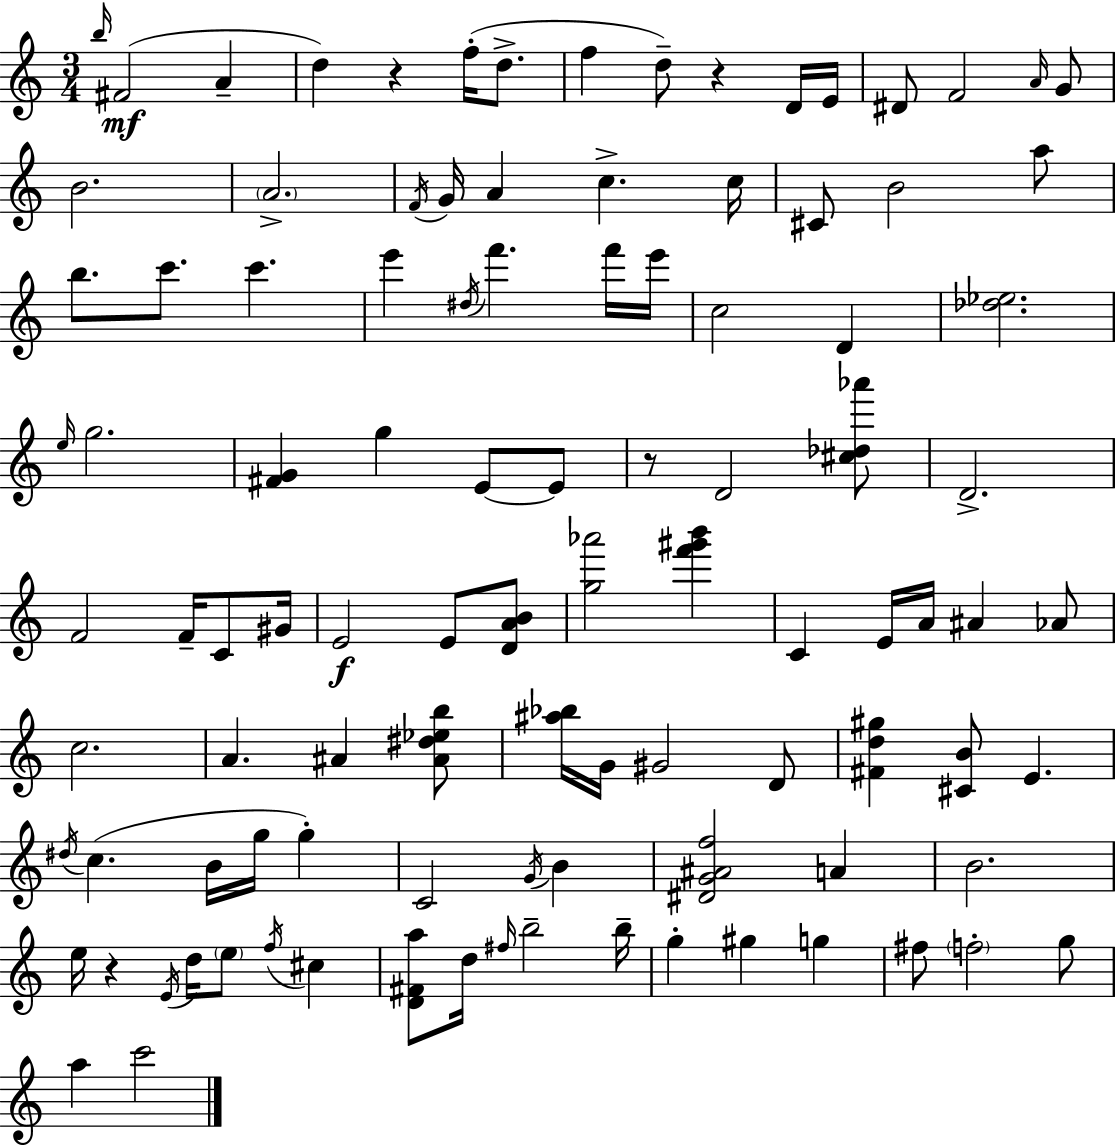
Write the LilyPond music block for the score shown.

{
  \clef treble
  \numericTimeSignature
  \time 3/4
  \key a \minor
  \grace { b''16 }(\mf fis'2 a'4-- | d''4) r4 f''16-.( d''8.-> | f''4 d''8--) r4 d'16 e'16 | dis'8 f'2 \grace { a'16 } g'8 | \break b'2. | \parenthesize a'2.-> | \acciaccatura { f'16 } g'16 a'4 c''4.-> c''16 | cis'8 b'2 a''8 | \break b''8. c'''8. c'''4. | e'''4 \acciaccatura { dis''16 } f'''4. f'''16 e'''16 | c''2 d'4 | <des'' ees''>2. | \break \grace { e''16 } g''2. | <fis' g'>4 g''4 e'8~ e'8 | r8 d'2 <cis'' des'' aes'''>8 | d'2.-> | \break f'2 f'16-- c'8 gis'16 | e'2\f e'8 <d' a' b'>8 | <g'' aes'''>2 <f''' gis''' b'''>4 | c'4 e'16 a'16 ais'4 aes'8 | \break c''2. | a'4. ais'4 <ais' dis'' ees'' b''>8 | <ais'' bes''>16 g'16 gis'2 d'8 | <fis' d'' gis''>4 <cis' b'>8 e'4. | \break \acciaccatura { dis''16 }( c''4. b'16 g''16 g''4-.) | c'2 \acciaccatura { g'16 } b'4 | <dis' g' ais' f''>2 a'4 | b'2. | \break e''16 r4 \acciaccatura { e'16 } d''16 \parenthesize e''8 \acciaccatura { f''16 } cis''4 | <d' fis' a''>8 d''16 \grace { fis''16 } b''2-- b''16-- | g''4-. gis''4 g''4 | fis''8 \parenthesize f''2-. g''8 | \break a''4 c'''2 | \bar "|."
}